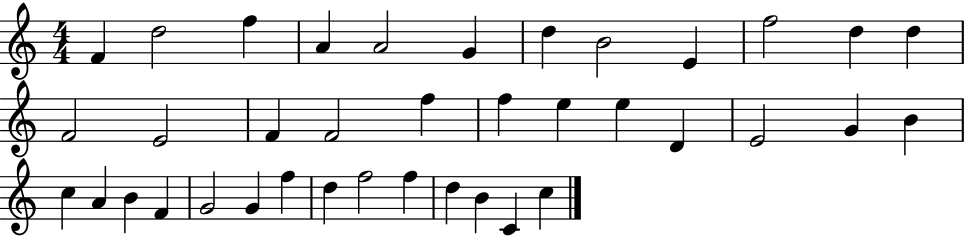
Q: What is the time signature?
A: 4/4